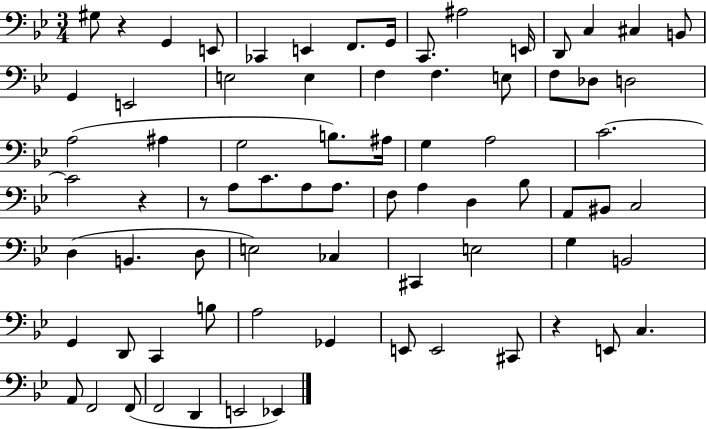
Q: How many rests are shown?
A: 4